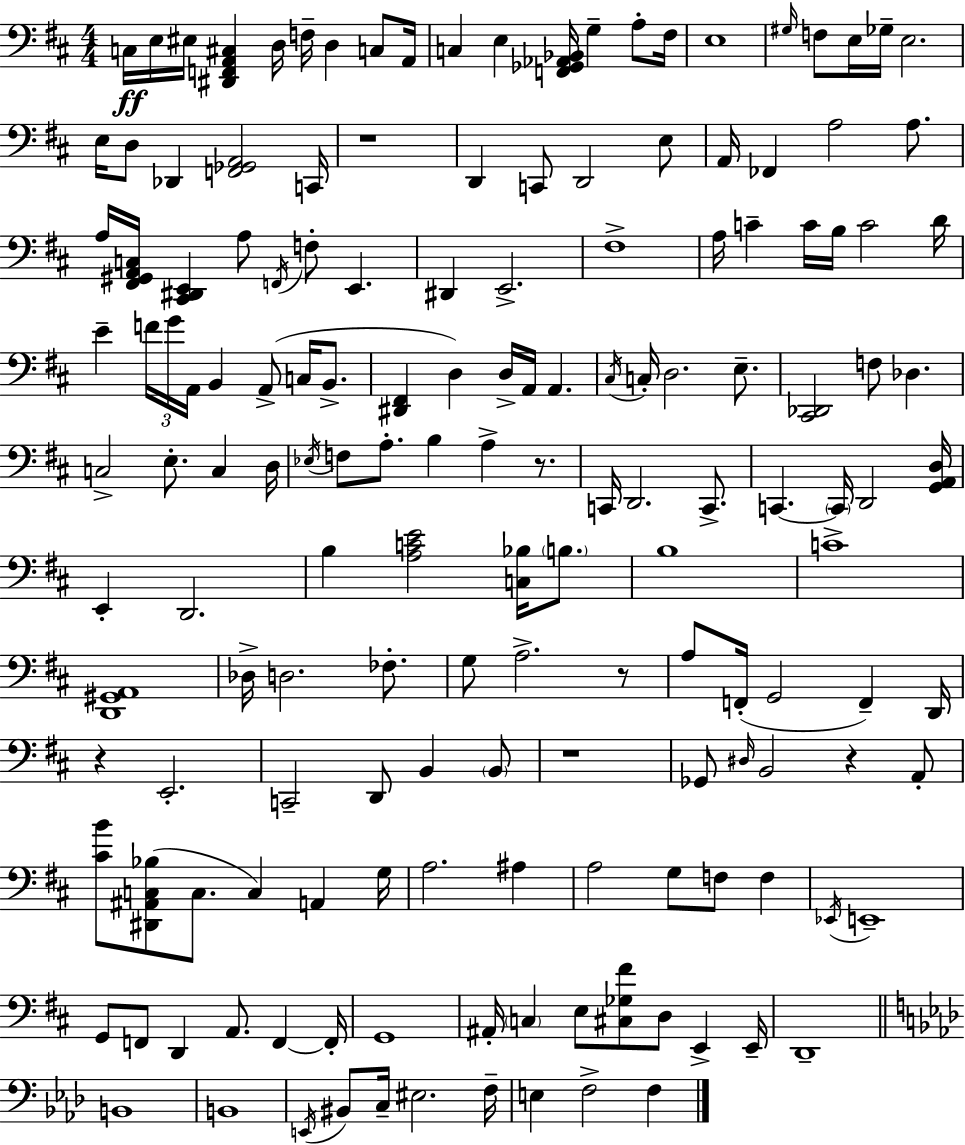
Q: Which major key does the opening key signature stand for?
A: D major